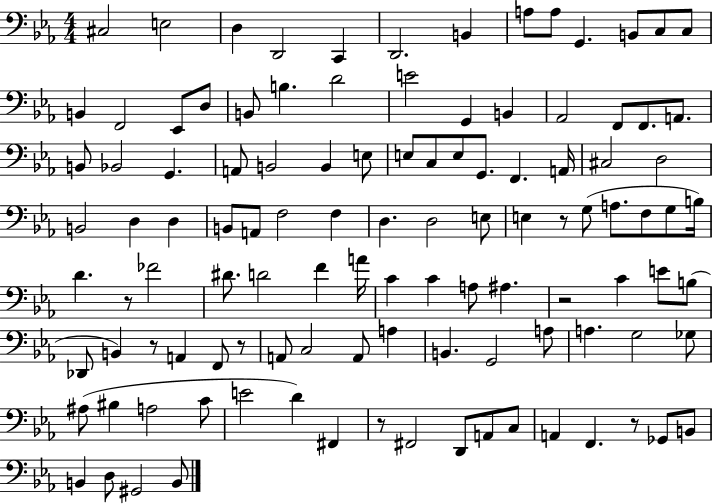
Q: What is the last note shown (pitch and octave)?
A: B2